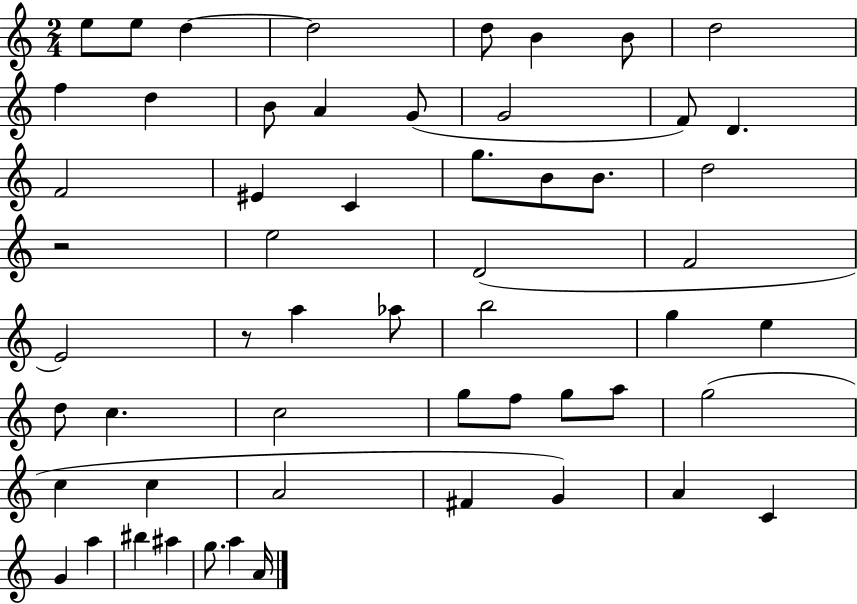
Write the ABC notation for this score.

X:1
T:
M:2/4
L:1/8
K:C
e e d2- | d4 | d B2 B | d4 |
f2 d2 | B A2 (G | G4 | F) D3 |
F4 | ^E2 C2 | g3/2 B B3/2 | d4 |
z4 | e4 | (D4 | F4 |
E4) | z a2 _a | b4 | g2 e2 |
d c3 | c4 | g f g a | (g4 |
c2 c2 | A4 | ^F2 G2) | A2 C2 |
G2 a2 | ^b2 ^a2 | g3/2 a2 A/2 |]